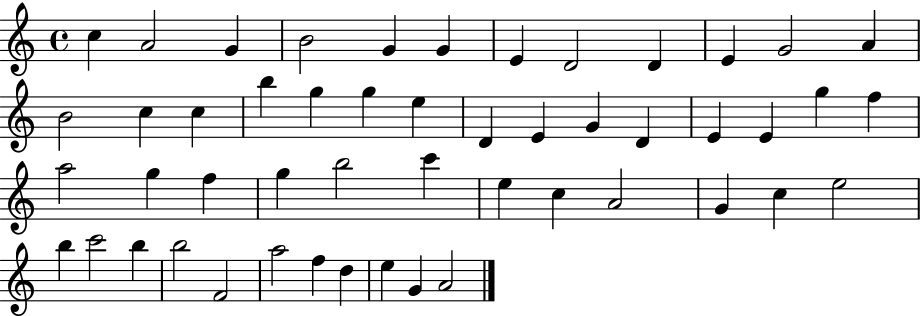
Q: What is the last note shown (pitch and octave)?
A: A4